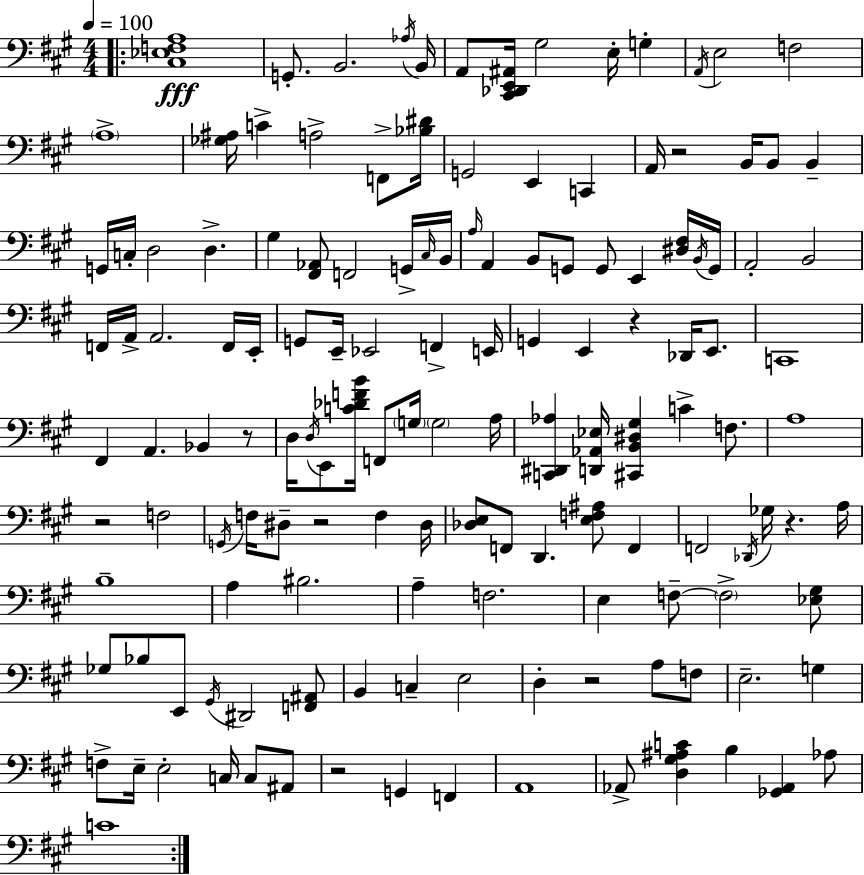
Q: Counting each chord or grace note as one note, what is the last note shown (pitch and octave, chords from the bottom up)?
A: C4